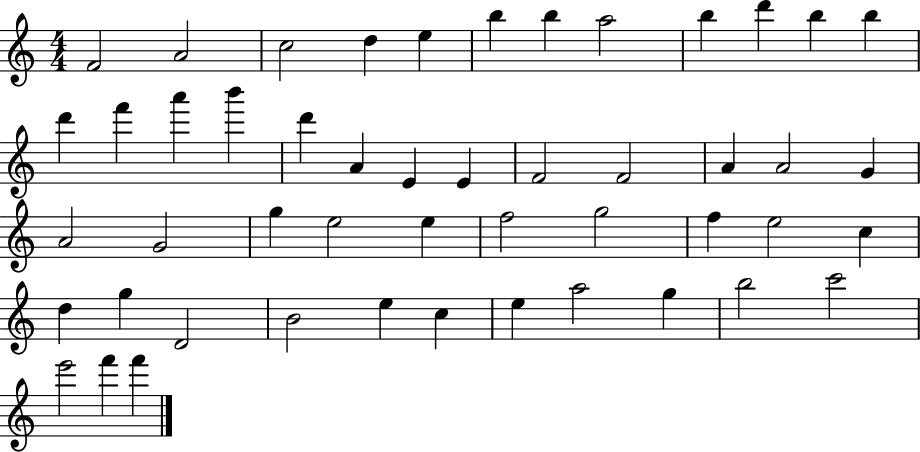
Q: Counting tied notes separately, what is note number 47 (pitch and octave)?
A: E6